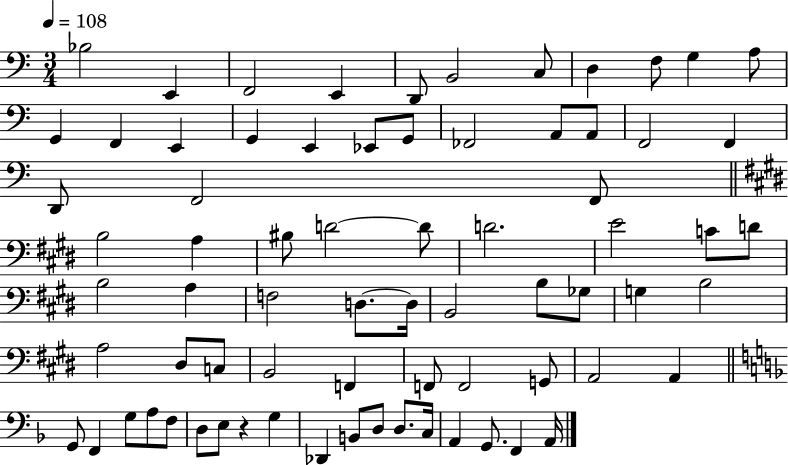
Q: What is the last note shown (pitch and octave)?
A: A2